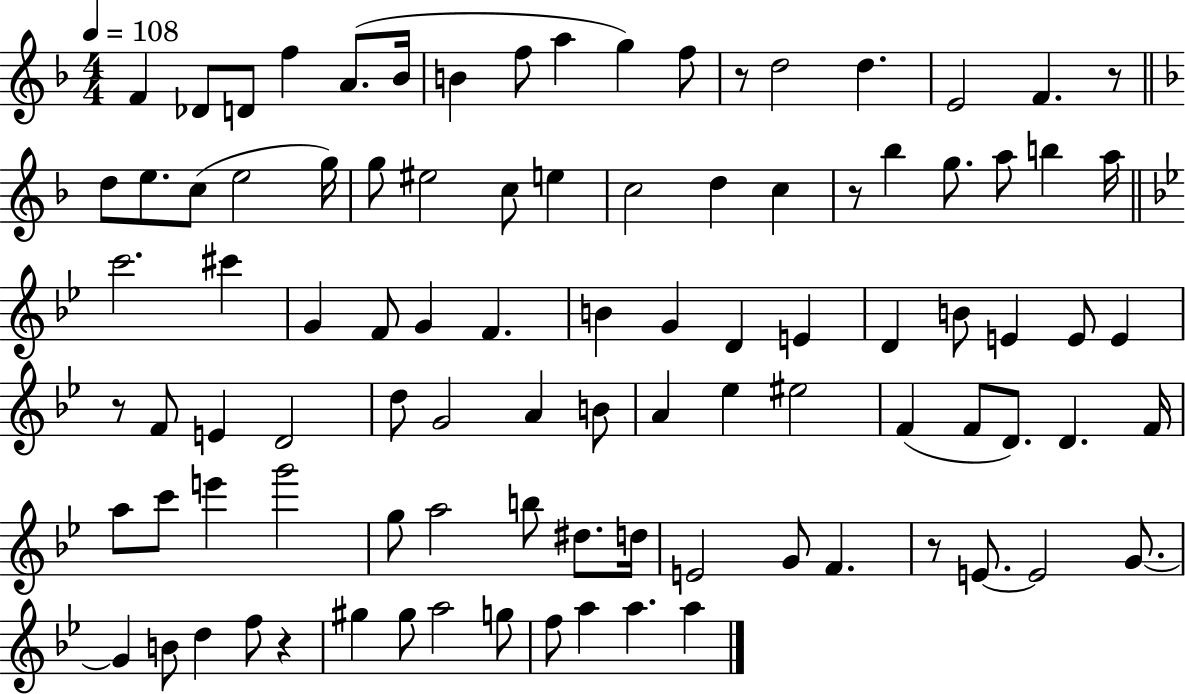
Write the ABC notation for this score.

X:1
T:
M:4/4
L:1/8
Q:1/4=108
K:F
F2 _D =D f2 (A3/2 B/2 | =B2 f a2 g2) f | z d4 d3 | E4 F3 z ||
K:F
d e3/2 (c e4 g/2) | g ^e4 c =e2 | c4 d2 c2 | z b2 g3/2 a =b2 a/2 ||
K:Gm
c'6 ^c'2 | G2 F G2 F3 | =B2 G2 D2 =E2 | D2 =B =E2 =E =E2 |
z F =E2 D4 | d G4 A2 =B | A2 e2 ^e4 | (F2 F D3/2) D3 F/2 |
a c' =e'2 g'4 | g a4 =b ^d3/2 =d/2 | =E4 G F3 | z =E3/2- =E4 G3/2- |
G2 =B d2 f z2 | ^g2 ^g a4 =g | f a2 a3 a2 |]